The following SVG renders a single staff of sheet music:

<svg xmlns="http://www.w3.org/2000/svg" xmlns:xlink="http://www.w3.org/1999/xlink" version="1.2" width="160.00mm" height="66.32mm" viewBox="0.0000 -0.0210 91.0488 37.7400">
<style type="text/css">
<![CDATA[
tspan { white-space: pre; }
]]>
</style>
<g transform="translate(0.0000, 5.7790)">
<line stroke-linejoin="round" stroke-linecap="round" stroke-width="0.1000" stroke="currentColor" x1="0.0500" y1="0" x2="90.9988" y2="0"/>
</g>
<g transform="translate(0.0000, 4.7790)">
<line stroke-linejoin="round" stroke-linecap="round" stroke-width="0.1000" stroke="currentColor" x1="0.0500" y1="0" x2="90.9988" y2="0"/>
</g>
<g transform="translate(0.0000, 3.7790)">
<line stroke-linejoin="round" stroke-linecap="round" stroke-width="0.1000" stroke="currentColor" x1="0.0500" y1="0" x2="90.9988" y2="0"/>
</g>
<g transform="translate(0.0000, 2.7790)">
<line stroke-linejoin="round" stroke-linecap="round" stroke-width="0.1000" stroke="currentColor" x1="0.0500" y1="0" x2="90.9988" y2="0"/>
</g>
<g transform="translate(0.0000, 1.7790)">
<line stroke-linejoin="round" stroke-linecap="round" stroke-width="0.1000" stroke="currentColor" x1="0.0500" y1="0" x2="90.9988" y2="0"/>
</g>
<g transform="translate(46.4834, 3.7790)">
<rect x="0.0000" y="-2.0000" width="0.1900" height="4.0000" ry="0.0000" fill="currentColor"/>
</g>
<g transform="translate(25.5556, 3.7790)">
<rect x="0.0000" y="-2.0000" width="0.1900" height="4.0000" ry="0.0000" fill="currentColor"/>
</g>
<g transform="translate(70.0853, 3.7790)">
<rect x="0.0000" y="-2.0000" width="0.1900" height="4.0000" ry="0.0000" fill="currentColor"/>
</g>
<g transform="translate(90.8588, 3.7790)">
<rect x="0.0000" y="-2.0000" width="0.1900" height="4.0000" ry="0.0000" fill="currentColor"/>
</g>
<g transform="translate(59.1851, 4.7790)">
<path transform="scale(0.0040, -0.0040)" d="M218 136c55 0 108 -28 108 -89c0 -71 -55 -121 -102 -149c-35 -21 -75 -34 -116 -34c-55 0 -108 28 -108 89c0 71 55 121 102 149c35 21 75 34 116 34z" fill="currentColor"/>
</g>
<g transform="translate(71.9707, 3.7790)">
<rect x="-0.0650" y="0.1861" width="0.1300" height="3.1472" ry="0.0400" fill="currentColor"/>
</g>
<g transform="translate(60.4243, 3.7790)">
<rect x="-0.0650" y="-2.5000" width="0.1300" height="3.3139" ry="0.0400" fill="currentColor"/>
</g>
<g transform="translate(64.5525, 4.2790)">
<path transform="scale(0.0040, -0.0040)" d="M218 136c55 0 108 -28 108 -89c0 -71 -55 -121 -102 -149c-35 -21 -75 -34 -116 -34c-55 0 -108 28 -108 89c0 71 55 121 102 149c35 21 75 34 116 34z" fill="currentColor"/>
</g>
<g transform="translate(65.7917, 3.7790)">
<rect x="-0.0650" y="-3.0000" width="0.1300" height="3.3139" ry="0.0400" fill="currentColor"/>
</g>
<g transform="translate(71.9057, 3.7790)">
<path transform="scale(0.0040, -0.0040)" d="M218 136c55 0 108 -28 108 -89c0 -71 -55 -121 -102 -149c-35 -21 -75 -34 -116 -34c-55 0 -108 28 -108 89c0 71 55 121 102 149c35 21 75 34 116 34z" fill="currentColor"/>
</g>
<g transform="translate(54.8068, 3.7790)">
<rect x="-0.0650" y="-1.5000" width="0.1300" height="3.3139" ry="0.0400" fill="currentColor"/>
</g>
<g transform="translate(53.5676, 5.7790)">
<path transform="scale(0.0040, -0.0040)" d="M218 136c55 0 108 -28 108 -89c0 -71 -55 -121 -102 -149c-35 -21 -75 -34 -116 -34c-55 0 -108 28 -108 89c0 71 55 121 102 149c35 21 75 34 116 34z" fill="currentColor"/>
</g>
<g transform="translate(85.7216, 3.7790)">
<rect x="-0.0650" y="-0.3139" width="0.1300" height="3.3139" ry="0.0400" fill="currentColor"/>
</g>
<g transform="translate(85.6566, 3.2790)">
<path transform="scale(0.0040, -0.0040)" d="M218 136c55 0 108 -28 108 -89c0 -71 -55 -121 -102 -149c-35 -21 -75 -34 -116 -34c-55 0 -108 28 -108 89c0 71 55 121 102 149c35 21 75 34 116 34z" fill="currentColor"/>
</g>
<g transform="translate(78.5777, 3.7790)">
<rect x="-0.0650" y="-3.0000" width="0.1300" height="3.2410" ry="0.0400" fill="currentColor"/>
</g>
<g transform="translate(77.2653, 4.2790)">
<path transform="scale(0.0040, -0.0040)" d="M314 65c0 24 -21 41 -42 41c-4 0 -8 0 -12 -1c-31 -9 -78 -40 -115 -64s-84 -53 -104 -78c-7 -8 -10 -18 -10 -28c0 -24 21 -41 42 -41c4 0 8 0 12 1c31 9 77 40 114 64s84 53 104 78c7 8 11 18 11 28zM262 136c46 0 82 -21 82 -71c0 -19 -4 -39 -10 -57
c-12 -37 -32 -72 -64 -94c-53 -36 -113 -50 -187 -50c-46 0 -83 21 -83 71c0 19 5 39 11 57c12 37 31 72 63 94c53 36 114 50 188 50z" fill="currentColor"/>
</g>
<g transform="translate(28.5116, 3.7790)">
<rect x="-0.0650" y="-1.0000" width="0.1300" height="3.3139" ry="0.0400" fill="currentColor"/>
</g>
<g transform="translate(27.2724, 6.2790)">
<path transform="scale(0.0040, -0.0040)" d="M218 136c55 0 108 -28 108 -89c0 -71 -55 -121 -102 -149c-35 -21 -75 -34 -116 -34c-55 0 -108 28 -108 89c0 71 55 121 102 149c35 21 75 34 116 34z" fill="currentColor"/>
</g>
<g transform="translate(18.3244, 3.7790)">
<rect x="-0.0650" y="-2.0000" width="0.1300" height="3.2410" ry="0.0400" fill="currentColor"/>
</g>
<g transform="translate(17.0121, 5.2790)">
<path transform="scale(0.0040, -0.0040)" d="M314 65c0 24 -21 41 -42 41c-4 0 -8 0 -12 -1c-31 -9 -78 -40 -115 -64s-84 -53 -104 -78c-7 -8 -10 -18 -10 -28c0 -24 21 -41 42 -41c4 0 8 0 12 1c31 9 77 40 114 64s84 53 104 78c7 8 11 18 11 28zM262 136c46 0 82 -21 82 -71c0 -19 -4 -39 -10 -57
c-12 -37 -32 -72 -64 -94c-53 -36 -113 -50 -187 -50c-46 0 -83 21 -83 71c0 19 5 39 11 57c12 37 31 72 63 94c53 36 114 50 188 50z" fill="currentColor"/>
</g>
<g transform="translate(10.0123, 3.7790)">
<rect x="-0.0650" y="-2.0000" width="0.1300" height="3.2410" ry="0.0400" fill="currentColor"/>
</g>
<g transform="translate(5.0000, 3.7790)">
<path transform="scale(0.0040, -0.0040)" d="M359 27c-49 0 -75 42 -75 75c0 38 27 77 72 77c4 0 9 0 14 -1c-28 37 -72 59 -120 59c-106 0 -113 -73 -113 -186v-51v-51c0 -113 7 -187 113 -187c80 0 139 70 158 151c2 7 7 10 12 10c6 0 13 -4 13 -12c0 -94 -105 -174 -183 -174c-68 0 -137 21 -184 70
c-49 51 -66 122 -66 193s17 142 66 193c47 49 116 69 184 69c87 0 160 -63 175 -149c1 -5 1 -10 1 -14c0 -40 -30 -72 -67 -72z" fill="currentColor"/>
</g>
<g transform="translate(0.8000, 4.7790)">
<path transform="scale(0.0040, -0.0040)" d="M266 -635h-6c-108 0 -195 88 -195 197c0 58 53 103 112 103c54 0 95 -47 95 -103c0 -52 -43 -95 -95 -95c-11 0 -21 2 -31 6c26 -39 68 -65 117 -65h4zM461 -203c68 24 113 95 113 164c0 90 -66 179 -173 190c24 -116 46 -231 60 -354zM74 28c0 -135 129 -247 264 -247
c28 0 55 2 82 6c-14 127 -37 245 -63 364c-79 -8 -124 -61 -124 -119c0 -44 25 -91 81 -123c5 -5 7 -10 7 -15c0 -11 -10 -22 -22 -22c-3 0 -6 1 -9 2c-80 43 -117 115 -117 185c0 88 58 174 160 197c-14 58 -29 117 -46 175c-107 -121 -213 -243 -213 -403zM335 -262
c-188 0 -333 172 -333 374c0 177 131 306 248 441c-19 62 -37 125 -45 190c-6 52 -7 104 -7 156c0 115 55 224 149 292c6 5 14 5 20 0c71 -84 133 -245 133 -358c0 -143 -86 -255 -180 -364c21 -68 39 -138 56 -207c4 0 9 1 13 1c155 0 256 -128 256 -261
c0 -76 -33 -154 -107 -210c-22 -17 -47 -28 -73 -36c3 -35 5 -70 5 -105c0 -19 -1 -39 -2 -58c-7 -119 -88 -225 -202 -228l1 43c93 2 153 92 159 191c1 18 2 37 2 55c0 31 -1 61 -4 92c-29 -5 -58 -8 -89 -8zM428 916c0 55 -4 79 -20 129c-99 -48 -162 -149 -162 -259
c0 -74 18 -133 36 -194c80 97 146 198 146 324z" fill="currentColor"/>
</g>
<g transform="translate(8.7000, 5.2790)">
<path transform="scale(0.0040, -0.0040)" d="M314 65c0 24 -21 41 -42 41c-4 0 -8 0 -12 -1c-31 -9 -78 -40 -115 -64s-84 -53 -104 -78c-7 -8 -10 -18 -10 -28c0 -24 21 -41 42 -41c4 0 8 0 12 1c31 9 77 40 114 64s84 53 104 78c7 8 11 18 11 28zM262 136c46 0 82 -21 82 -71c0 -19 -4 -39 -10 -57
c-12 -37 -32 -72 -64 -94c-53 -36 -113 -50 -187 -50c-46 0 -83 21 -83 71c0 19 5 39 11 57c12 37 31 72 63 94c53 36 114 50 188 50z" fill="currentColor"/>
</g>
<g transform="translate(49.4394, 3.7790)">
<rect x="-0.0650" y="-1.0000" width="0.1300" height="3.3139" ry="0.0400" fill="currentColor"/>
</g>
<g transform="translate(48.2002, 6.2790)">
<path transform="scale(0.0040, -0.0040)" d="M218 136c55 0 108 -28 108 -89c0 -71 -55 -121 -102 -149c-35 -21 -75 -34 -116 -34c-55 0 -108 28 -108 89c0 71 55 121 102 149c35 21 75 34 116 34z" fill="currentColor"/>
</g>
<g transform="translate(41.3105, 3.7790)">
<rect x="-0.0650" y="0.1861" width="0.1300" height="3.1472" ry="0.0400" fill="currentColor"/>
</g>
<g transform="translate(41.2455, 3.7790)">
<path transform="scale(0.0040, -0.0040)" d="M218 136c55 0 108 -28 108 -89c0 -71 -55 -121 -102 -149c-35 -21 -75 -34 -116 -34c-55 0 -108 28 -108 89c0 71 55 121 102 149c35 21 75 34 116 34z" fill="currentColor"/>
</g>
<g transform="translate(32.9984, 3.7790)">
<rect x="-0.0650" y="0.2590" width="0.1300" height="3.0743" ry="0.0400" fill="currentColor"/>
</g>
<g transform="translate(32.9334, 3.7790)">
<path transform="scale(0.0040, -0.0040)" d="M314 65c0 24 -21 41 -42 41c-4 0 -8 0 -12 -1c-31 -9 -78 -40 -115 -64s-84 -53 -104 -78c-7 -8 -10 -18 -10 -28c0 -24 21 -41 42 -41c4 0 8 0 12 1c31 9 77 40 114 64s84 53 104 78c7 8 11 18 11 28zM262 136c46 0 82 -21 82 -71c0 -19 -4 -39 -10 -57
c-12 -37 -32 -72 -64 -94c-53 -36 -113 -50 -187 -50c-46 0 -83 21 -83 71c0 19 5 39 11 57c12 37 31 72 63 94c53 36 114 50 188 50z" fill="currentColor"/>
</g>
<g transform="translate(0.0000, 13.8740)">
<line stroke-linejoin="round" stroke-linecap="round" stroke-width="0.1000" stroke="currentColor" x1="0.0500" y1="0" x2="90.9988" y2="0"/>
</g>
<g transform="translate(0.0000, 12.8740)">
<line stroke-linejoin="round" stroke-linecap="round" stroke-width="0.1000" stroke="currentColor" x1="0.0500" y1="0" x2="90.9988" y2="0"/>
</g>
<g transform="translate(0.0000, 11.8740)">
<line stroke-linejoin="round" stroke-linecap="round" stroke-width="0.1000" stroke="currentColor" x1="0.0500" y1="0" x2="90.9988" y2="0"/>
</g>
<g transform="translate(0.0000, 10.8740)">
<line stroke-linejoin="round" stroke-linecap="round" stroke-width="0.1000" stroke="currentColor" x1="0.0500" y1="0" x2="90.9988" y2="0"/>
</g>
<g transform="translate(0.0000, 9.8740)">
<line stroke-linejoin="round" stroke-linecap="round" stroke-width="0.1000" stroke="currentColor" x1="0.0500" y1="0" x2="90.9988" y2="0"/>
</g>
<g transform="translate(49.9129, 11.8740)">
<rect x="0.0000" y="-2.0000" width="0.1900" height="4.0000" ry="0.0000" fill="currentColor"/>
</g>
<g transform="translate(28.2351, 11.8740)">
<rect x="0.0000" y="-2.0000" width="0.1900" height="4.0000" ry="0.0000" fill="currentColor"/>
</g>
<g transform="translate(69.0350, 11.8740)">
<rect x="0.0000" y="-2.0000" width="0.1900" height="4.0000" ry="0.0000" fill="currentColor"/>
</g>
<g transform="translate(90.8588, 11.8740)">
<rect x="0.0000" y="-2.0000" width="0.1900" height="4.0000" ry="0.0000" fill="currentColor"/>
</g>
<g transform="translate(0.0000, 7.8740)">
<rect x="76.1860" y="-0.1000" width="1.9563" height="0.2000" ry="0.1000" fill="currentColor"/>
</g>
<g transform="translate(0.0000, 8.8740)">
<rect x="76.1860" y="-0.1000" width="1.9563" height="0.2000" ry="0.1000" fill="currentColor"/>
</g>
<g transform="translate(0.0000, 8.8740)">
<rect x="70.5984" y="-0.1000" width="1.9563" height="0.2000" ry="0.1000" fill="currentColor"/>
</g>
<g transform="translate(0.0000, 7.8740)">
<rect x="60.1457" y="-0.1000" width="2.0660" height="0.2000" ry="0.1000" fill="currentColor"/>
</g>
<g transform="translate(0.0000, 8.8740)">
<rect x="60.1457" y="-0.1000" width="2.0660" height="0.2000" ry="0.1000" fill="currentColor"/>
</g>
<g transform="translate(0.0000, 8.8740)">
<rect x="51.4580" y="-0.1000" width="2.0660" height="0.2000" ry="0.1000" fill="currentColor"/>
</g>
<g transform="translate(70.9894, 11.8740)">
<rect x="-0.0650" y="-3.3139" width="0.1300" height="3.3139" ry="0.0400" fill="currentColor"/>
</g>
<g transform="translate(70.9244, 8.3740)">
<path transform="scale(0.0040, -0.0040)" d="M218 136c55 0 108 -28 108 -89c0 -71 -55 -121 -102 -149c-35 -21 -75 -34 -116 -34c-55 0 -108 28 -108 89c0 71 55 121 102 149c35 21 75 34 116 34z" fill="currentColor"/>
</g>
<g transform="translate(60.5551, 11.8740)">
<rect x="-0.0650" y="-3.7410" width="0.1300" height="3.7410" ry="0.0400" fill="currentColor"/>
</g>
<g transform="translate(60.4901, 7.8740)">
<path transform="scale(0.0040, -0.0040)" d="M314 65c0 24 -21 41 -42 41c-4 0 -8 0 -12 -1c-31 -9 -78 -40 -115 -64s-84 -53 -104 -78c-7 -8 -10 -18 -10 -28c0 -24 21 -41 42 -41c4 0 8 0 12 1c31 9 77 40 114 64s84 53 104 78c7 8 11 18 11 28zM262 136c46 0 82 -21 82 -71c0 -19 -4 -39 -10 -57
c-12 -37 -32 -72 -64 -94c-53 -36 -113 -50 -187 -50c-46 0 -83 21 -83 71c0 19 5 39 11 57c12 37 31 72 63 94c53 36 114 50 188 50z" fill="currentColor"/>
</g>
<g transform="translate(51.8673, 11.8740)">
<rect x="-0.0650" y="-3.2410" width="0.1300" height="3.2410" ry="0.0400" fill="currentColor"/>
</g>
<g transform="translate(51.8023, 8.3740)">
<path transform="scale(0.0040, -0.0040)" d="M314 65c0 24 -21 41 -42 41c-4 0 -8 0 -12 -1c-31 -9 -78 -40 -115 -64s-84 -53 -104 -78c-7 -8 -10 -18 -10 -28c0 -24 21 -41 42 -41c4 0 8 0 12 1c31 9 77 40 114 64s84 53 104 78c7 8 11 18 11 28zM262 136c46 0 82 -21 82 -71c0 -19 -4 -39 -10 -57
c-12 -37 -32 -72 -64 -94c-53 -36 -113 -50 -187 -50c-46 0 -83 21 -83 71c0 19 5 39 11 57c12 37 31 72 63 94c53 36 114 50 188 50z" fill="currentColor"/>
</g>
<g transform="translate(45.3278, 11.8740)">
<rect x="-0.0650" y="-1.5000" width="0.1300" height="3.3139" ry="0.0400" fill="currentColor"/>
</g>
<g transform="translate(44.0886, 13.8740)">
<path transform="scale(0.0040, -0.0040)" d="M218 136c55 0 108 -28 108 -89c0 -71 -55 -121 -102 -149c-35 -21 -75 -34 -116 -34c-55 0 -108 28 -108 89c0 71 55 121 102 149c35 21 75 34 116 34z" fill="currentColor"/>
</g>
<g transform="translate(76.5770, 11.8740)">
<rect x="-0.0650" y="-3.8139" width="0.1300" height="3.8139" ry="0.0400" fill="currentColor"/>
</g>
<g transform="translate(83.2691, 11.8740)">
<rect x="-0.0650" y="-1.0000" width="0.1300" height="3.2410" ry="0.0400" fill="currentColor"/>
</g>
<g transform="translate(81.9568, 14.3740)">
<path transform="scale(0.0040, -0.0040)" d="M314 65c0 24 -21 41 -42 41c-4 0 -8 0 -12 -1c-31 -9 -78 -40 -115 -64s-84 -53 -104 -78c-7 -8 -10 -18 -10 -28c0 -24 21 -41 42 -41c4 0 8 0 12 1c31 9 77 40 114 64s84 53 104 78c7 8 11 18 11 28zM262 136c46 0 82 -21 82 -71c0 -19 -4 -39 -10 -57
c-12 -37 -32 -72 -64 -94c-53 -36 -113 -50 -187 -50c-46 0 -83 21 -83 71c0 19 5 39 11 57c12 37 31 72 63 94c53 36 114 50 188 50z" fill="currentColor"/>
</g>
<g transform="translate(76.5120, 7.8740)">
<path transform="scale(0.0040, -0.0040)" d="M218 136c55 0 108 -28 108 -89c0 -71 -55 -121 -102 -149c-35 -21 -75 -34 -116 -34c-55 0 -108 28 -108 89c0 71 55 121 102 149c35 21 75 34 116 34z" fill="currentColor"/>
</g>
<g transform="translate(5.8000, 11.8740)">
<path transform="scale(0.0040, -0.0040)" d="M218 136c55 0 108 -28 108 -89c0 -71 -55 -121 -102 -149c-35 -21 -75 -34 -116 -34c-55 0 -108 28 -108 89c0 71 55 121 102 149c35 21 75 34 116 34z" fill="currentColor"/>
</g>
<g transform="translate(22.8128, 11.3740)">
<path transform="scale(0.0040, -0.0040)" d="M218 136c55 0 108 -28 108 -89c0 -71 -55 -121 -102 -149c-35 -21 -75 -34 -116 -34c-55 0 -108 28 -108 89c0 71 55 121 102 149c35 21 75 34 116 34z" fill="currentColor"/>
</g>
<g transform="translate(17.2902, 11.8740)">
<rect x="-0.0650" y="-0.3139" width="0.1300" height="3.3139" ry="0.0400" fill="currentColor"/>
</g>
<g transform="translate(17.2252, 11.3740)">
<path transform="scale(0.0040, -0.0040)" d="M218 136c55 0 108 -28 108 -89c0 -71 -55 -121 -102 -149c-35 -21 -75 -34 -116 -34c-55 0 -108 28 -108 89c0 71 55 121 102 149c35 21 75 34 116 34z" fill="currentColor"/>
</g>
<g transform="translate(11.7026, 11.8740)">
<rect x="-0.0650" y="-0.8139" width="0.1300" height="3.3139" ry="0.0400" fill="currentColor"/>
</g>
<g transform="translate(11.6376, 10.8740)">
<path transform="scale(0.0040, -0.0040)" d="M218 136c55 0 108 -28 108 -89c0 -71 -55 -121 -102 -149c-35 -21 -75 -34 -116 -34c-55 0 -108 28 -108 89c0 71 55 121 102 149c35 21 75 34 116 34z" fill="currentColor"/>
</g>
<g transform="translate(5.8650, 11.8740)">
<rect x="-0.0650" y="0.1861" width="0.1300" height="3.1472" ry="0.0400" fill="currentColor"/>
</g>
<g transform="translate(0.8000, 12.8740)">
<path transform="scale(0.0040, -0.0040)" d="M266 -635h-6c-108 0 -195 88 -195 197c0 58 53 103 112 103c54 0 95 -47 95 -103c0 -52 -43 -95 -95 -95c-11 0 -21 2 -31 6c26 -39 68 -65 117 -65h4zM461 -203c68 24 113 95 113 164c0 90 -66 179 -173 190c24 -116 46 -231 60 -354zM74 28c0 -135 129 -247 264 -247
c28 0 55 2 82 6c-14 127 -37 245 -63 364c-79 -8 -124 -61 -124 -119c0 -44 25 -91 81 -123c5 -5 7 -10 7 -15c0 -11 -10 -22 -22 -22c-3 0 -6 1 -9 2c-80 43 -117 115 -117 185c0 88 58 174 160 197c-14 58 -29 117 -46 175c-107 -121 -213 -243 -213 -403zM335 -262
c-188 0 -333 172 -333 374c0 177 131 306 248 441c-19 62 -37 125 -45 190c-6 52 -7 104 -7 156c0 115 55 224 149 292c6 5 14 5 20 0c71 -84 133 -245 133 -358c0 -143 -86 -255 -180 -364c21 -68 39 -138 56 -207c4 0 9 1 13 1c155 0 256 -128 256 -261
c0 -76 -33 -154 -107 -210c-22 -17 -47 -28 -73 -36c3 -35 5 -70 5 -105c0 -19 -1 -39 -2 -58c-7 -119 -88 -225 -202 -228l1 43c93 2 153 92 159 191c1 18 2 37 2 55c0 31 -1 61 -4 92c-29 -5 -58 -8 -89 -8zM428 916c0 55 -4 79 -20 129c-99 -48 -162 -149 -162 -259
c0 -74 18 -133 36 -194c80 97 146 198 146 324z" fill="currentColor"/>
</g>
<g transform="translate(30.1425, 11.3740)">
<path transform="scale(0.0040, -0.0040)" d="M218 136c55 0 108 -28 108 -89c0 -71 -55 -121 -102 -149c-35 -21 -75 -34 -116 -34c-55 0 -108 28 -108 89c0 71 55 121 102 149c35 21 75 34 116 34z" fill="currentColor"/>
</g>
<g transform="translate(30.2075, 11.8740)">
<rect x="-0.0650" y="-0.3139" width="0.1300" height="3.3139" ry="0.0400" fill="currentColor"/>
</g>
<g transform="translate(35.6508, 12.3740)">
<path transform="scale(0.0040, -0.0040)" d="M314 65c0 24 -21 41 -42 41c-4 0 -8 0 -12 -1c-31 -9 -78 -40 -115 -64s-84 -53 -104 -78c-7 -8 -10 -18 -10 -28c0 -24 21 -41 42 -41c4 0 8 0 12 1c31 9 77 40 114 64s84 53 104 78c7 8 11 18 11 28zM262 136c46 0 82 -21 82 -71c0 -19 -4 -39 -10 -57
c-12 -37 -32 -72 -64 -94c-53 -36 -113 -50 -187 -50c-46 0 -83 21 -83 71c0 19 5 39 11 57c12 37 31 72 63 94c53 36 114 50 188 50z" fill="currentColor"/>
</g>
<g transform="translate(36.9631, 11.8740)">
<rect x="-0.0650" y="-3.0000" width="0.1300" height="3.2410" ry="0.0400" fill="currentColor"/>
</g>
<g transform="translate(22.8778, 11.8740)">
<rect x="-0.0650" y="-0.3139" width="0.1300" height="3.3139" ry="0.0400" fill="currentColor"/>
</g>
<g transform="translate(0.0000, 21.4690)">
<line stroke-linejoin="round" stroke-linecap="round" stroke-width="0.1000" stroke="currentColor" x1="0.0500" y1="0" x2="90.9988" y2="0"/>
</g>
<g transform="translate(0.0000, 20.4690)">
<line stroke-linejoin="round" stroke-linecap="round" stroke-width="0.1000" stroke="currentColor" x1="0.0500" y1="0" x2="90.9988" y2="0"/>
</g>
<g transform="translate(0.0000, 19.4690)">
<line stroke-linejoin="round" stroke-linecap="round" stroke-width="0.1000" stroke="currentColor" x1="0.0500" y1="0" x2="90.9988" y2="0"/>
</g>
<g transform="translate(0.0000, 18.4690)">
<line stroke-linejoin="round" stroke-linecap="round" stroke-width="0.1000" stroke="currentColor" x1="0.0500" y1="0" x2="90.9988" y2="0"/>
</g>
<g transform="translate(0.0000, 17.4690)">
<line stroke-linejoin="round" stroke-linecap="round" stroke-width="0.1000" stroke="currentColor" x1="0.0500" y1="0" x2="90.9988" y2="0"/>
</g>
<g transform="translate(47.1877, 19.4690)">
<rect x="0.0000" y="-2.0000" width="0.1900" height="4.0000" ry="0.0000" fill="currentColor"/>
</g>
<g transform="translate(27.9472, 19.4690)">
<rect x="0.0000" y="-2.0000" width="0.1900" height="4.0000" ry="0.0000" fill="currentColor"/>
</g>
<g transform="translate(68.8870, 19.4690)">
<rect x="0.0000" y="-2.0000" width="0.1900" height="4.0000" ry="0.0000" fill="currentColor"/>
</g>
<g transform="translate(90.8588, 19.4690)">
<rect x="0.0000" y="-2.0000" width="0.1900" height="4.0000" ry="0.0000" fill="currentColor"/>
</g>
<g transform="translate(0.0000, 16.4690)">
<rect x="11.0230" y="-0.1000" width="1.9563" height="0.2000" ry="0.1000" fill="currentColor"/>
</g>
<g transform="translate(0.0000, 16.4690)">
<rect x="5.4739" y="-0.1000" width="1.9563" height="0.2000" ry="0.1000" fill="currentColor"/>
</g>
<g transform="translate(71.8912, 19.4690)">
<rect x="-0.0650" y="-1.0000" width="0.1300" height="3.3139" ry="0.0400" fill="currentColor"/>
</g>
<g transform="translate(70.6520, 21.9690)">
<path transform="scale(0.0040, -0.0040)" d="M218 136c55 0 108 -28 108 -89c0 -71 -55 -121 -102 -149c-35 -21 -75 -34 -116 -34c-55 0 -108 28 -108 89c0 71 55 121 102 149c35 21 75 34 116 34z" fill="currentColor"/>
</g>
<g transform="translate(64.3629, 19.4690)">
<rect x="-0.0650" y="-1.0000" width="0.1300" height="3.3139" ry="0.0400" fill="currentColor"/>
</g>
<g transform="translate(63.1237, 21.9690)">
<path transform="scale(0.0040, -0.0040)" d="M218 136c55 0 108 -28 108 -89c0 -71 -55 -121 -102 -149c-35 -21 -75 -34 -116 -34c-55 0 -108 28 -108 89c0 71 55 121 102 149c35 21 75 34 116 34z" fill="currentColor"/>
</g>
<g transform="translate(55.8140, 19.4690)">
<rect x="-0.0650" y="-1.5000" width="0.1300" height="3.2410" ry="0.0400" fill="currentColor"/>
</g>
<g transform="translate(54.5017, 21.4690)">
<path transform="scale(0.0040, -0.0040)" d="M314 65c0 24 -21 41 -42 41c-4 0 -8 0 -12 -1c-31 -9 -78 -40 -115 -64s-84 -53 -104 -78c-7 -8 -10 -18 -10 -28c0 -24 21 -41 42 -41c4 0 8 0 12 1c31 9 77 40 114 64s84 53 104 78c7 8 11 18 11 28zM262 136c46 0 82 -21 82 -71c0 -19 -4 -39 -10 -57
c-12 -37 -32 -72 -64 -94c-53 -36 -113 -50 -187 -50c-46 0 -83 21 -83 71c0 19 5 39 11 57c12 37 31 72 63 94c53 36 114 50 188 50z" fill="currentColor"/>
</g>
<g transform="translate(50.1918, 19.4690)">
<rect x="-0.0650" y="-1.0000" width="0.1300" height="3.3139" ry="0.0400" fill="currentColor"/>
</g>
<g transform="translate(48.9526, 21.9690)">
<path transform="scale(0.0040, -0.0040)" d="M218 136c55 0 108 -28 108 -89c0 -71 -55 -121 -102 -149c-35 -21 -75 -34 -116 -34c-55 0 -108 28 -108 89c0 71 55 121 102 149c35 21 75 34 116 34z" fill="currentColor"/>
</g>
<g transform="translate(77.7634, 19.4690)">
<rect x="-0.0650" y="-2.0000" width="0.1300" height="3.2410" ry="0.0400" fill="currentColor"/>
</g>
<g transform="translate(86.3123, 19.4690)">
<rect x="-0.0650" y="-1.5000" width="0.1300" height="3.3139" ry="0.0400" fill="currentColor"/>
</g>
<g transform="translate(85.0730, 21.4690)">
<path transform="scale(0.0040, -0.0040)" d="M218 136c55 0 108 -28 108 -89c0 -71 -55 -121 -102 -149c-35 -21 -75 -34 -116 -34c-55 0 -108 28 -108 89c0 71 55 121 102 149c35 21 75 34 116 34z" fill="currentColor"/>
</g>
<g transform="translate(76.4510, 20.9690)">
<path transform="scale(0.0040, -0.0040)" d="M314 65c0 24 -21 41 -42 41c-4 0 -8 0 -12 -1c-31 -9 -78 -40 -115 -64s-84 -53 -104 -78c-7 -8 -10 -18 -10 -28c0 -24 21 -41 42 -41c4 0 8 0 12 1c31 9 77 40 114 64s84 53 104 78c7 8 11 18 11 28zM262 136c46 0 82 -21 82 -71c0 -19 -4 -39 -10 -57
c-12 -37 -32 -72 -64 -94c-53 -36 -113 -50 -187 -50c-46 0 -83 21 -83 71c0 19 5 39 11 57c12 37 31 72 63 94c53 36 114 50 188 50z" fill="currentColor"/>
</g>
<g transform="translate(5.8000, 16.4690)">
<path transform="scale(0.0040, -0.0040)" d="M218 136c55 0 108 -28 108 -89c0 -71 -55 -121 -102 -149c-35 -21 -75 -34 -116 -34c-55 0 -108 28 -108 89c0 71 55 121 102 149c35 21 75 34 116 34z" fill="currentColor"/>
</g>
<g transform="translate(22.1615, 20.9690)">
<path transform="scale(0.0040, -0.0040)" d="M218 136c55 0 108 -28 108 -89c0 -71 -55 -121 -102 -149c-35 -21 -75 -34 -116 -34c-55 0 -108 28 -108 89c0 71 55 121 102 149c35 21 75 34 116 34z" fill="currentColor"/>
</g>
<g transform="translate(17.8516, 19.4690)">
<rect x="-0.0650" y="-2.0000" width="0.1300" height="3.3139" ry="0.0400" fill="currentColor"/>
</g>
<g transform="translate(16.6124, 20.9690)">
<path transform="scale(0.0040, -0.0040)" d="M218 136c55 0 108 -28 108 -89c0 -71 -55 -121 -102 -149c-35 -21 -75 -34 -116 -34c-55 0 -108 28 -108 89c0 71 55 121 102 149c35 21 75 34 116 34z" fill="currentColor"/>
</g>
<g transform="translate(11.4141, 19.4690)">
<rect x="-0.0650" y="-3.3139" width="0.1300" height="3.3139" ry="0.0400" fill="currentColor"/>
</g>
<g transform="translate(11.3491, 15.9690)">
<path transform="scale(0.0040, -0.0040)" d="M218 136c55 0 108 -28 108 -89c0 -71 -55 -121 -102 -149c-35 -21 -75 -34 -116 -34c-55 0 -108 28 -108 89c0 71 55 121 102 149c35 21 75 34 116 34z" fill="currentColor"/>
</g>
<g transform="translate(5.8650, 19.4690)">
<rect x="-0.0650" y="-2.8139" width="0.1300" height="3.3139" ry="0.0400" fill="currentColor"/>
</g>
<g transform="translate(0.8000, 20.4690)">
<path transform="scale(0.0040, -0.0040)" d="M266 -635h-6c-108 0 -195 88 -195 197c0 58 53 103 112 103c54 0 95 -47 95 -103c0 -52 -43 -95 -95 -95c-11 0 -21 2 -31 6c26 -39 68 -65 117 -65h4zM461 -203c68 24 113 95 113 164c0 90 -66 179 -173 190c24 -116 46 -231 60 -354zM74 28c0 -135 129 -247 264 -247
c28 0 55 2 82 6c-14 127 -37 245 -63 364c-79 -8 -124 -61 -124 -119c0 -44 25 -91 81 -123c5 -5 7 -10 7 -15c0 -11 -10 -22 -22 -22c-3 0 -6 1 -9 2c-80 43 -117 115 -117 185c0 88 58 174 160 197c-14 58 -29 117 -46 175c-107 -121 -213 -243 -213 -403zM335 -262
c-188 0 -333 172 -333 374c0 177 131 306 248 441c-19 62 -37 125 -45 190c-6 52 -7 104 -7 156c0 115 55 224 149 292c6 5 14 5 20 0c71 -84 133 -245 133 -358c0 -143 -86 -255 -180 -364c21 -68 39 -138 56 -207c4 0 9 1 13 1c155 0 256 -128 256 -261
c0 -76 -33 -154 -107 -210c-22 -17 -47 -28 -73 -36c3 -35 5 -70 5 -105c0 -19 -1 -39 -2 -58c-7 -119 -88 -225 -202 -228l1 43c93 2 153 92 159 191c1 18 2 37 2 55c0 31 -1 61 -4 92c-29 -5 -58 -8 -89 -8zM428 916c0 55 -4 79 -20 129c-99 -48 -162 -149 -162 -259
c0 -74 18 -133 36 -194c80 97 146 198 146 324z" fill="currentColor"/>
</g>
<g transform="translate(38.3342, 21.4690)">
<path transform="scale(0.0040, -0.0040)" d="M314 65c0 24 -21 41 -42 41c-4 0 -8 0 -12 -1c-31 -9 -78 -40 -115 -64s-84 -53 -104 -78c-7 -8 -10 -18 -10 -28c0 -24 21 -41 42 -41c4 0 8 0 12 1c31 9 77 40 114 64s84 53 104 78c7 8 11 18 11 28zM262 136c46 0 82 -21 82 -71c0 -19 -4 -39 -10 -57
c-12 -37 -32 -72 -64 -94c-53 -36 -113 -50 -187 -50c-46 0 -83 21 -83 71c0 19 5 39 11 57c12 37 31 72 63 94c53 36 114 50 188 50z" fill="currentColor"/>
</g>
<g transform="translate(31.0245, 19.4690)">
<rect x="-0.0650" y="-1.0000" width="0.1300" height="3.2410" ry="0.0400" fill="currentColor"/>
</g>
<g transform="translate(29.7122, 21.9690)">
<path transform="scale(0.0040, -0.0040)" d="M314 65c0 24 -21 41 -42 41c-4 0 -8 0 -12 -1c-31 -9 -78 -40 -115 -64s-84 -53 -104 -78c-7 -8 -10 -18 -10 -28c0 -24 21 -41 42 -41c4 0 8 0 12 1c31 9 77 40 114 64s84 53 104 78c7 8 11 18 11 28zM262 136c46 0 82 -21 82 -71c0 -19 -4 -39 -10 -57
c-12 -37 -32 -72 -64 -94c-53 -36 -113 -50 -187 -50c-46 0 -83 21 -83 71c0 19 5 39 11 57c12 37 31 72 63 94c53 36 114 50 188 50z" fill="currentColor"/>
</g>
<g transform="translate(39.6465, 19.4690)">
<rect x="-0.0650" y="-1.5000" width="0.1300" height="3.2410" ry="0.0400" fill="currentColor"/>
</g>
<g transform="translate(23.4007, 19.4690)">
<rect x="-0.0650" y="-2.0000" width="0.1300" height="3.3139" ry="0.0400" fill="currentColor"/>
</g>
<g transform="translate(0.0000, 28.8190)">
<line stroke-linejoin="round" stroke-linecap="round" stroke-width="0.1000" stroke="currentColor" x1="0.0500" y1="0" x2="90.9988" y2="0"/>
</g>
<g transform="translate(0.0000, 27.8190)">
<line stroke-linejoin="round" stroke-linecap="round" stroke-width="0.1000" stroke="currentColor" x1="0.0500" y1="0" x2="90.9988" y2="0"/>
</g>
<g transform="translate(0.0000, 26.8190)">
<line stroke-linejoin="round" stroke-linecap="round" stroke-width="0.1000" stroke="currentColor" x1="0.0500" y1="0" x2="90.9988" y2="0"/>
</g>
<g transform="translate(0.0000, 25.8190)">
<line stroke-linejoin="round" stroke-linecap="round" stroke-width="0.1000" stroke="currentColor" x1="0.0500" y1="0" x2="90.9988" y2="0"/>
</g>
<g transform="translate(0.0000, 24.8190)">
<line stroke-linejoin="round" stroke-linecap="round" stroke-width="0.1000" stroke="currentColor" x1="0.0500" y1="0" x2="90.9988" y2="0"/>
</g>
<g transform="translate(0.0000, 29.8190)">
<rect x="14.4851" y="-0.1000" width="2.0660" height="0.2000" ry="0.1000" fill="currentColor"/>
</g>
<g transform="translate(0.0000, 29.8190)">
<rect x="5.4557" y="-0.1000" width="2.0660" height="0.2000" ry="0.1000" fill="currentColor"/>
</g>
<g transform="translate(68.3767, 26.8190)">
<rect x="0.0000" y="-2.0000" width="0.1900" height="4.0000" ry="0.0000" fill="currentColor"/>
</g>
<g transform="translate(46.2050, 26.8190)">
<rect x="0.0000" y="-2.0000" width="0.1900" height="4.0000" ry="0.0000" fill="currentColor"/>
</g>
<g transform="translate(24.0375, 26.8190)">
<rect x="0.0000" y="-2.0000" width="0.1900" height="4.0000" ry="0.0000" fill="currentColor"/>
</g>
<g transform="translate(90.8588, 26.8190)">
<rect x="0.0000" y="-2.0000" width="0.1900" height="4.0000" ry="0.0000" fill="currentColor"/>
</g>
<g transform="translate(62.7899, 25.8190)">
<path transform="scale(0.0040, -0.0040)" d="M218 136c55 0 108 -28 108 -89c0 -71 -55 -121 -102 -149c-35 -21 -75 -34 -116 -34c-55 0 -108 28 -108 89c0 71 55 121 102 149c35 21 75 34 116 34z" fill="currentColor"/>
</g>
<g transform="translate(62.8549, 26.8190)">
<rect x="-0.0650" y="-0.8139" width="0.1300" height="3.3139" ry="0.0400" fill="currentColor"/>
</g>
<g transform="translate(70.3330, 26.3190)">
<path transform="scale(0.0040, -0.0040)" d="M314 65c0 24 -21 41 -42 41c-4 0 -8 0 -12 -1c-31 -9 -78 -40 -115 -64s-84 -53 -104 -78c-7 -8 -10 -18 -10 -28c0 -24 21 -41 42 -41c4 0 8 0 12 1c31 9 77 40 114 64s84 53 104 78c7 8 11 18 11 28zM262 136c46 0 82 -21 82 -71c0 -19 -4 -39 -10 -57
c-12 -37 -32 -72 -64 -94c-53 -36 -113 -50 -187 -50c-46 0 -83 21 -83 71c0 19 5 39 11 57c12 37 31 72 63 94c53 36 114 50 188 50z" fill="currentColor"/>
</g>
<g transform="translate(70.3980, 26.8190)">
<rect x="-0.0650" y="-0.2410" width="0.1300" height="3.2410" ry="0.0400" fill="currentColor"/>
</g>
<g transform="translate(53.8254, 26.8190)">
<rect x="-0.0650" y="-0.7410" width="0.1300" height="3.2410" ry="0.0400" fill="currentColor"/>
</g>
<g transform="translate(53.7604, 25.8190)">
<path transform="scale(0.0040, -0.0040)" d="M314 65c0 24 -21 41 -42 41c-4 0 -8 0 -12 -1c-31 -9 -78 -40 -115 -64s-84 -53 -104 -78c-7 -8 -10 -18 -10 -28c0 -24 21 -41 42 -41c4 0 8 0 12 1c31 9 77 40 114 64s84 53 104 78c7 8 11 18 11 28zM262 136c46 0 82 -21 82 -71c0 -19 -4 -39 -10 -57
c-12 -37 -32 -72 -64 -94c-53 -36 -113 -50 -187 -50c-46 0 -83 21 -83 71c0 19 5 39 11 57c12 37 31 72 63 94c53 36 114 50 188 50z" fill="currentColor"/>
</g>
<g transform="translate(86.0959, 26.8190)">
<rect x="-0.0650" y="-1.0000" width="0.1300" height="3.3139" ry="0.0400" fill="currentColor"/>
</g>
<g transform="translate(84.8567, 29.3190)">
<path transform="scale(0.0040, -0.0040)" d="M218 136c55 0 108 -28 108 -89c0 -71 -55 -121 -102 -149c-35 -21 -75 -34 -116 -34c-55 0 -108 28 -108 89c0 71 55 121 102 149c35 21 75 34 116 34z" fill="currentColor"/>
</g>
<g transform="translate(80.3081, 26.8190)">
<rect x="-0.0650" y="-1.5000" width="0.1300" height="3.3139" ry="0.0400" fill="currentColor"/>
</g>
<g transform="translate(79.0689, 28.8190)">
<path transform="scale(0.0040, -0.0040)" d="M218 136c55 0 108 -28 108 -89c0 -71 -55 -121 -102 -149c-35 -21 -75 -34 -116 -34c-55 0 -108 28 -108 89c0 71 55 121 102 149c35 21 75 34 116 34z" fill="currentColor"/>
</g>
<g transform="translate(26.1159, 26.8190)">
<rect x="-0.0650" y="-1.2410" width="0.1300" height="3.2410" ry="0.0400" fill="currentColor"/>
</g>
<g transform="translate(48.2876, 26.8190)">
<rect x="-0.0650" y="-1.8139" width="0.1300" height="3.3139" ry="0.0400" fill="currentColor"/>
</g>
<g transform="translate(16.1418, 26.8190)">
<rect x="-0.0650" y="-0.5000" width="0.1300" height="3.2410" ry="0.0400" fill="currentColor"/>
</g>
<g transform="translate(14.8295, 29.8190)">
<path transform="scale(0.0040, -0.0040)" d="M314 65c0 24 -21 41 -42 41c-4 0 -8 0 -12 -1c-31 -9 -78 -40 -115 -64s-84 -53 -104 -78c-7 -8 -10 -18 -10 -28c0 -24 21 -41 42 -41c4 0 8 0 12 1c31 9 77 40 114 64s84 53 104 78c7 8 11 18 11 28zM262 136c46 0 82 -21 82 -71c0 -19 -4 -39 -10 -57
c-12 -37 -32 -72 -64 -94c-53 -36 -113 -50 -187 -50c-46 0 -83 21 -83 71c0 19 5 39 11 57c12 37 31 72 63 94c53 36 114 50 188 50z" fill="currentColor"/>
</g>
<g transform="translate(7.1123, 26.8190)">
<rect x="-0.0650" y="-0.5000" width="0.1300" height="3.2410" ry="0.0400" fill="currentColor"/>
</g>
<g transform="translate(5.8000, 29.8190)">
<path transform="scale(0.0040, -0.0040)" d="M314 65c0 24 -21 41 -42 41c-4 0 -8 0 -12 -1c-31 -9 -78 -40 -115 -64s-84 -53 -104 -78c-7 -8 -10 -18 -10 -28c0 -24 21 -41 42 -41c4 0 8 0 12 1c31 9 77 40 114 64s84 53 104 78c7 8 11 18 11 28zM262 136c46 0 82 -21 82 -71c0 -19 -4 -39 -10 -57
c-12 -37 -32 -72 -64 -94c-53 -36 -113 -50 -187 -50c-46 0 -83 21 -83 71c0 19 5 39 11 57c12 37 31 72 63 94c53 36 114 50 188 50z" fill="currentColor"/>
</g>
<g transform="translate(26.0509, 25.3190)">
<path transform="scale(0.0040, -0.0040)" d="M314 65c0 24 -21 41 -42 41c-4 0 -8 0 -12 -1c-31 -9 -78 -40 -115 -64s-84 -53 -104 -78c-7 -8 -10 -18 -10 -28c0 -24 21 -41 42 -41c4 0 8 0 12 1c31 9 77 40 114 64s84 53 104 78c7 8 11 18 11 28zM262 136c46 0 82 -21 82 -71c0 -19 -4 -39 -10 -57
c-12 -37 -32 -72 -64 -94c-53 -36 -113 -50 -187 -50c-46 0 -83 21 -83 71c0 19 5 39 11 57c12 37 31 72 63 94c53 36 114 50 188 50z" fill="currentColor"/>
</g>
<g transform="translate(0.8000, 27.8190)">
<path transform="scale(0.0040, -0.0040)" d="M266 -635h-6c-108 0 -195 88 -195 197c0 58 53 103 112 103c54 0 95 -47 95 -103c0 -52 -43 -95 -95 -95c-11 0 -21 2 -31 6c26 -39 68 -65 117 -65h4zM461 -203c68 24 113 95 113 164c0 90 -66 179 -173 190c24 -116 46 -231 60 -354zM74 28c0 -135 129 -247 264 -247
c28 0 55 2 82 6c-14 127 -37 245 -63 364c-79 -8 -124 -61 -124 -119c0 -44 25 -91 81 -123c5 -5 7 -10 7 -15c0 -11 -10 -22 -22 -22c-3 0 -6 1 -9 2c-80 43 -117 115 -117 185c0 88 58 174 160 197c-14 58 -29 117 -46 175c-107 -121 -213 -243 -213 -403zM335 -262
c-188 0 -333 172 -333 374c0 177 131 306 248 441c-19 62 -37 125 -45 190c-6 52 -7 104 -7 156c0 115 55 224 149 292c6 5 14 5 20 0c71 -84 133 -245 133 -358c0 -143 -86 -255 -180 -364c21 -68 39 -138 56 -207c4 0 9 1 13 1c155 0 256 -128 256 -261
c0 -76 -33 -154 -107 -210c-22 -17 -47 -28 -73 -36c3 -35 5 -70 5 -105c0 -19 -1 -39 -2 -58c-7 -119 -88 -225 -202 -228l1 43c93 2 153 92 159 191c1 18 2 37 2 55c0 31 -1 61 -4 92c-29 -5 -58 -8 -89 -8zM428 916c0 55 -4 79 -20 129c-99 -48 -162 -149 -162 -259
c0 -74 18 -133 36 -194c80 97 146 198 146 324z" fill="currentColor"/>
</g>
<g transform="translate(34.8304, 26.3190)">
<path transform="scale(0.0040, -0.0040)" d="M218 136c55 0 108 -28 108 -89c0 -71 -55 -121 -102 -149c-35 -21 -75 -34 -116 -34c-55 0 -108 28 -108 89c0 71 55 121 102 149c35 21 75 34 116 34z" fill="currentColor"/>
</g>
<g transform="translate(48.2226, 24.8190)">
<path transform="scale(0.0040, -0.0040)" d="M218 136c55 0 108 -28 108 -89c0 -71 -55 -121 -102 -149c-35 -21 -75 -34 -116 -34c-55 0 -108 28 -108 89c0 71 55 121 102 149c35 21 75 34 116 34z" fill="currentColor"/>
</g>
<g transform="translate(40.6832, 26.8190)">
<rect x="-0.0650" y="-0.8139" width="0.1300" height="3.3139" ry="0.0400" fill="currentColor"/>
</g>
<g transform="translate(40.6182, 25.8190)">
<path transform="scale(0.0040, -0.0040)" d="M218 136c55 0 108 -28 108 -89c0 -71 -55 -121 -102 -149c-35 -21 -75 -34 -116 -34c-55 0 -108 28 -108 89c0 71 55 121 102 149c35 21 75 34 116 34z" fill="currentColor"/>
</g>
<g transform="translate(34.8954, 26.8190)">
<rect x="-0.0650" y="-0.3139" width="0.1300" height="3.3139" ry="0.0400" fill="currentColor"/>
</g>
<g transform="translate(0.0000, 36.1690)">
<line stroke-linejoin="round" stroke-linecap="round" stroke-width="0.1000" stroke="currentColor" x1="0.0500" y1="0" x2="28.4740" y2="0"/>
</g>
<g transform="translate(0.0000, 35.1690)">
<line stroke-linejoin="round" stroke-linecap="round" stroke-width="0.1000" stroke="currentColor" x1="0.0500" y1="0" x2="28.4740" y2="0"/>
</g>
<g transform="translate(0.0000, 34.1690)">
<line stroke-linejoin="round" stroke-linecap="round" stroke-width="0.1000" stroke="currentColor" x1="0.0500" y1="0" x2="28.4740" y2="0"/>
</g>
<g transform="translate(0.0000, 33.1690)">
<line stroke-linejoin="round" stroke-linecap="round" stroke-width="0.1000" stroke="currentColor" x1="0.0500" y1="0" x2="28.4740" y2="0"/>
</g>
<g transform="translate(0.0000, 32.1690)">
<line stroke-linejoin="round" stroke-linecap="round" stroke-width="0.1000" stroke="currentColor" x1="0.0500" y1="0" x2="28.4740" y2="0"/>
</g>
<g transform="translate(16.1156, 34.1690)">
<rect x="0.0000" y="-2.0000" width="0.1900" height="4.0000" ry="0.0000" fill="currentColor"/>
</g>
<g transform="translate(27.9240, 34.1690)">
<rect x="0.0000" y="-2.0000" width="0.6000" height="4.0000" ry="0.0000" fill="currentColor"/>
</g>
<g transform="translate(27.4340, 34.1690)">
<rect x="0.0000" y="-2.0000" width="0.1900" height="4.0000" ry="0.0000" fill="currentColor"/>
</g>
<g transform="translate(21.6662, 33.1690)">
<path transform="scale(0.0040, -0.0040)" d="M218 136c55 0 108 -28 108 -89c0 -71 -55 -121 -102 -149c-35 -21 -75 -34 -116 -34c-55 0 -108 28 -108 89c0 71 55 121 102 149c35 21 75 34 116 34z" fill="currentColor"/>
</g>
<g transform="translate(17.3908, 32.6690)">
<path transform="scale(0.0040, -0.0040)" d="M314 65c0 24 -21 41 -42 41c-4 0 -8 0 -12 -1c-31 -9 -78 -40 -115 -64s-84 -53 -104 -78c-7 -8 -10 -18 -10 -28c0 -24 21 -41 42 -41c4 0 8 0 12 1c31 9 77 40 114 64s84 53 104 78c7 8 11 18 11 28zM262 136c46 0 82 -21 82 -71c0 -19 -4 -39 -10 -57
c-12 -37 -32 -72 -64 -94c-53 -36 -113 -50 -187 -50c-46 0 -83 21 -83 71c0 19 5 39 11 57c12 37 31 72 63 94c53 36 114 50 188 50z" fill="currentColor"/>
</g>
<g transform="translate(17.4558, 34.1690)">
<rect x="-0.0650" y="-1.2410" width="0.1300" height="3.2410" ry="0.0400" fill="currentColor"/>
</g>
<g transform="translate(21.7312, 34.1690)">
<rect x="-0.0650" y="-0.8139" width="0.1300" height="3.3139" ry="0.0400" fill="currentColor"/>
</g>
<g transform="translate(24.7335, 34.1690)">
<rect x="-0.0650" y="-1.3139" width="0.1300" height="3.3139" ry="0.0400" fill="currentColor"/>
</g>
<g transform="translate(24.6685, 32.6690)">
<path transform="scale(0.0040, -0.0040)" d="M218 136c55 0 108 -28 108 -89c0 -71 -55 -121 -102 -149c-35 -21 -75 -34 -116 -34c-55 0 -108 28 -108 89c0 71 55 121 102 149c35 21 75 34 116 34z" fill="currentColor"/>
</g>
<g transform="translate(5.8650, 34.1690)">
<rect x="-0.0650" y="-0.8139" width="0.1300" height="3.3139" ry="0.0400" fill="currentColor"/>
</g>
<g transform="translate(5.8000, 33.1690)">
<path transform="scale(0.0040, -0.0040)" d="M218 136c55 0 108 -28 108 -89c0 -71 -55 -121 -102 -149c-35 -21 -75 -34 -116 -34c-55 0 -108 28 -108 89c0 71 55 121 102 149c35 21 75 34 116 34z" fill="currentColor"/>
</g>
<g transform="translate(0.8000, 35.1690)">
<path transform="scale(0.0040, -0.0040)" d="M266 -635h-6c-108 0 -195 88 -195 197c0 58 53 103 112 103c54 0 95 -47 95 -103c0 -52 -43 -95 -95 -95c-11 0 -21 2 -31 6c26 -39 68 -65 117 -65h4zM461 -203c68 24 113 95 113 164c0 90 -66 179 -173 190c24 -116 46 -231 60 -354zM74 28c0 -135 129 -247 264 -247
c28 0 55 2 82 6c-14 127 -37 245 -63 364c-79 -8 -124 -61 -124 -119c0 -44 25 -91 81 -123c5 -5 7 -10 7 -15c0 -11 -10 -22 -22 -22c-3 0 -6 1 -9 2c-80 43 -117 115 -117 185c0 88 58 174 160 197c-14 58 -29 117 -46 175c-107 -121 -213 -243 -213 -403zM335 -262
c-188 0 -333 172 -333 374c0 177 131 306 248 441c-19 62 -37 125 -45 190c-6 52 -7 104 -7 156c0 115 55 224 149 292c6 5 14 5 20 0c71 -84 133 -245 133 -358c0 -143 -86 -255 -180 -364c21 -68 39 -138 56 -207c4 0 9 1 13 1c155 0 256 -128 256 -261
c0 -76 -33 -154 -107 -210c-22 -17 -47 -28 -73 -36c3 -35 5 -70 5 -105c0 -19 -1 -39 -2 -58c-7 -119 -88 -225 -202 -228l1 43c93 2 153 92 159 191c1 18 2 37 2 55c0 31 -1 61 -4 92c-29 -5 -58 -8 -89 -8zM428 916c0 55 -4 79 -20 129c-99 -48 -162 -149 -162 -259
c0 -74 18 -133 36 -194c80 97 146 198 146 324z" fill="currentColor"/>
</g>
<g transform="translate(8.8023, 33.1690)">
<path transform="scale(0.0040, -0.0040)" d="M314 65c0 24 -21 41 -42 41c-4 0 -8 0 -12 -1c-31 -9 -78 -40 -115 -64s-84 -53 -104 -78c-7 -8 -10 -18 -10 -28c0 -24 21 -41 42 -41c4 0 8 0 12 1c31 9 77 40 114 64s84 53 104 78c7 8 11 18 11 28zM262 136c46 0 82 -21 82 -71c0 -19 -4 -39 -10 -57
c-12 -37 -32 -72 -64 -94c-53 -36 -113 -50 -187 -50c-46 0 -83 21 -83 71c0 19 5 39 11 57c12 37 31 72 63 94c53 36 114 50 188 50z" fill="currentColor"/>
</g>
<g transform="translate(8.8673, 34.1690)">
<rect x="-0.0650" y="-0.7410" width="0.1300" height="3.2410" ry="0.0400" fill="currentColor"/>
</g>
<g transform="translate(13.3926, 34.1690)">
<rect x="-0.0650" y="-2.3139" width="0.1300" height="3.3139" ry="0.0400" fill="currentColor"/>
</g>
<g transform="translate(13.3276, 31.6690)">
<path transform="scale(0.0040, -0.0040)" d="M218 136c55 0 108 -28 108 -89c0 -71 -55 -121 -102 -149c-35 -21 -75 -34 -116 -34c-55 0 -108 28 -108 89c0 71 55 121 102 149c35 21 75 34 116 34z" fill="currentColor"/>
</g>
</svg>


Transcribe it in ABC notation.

X:1
T:
M:C
L:1/8
K:C
F4 F4 | D2 B4 B2 | D2 E2 G2 A2 | B2 A4 c2 |
B2 d2 c2 c2 | c2 A4 E2 | b4 c'4 | b2 c'2 D4 |
a2 b2 F2 F2 | D4 E4 | D2 E4 D2 | D2 F4 E2 |
C4 C4 | e4 c2 d2 | f2 d4 d2 | c4 E2 D2 |
d2 d4 g2 | e4 d2 e2 |]